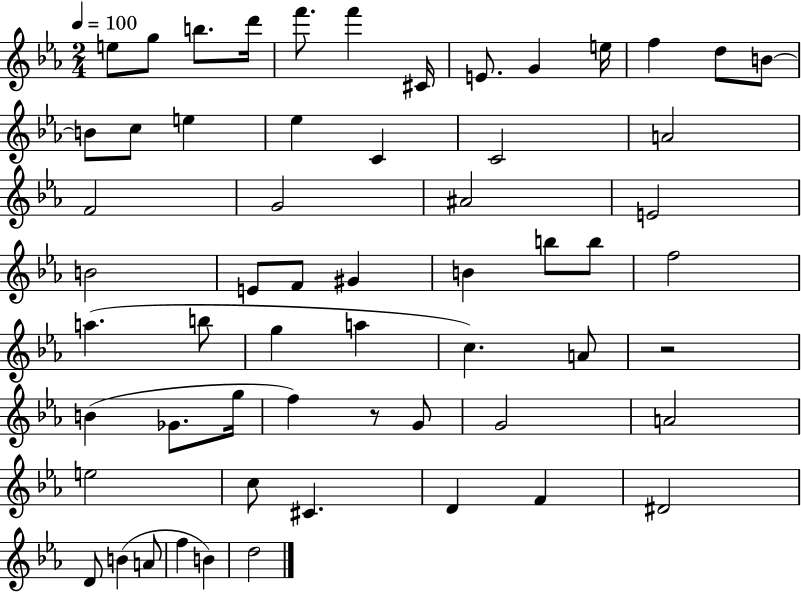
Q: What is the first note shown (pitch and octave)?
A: E5